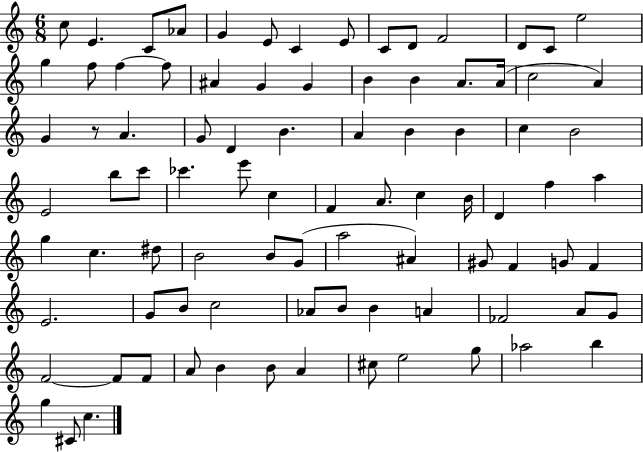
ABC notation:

X:1
T:
M:6/8
L:1/8
K:C
c E3 C _A | G2 E C2 E | C D F4 | D C e4 |
g2 f f2- f | ^A2 G2 G2 | B2 B2 A3/2 (A/2 | c4 A2) |
G2 z A3 | G D2 B3 | A2 B2 B2 | c2 B4 |
E4 b c' | _c'3 e' =c2 | F2 A3/2 c2 B/2 | D2 f2 a2 |
g2 c3 ^d | B4 B (G | a4 ^A2) | ^G F2 =G F2 |
E6 | G B c4 | _A B B2 =A2 | _F4 A G |
F4- F F | A B2 B A2 | ^c e4 g | _a4 b2 |
g2 ^C =c3 |]